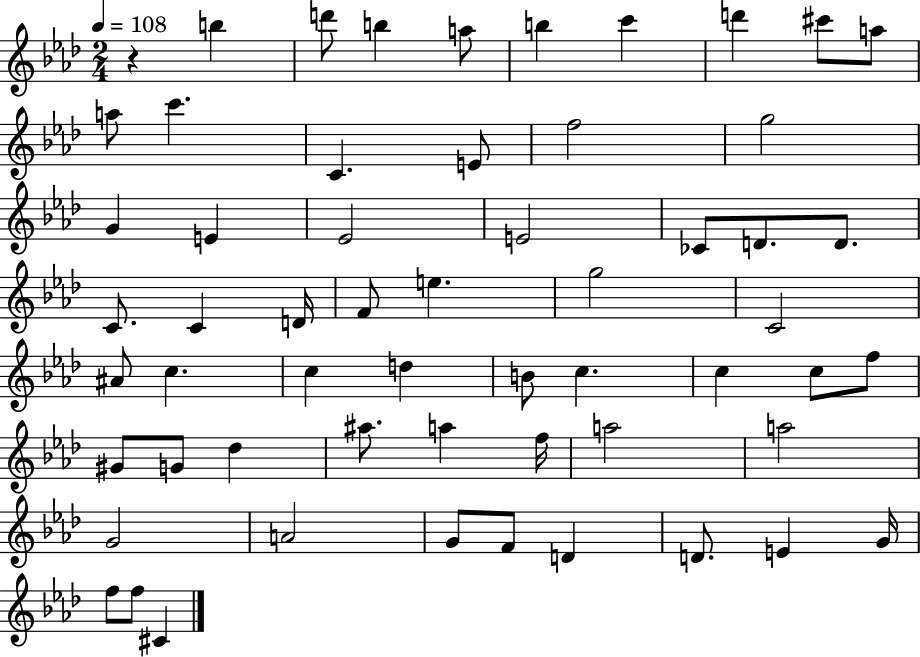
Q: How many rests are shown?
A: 1